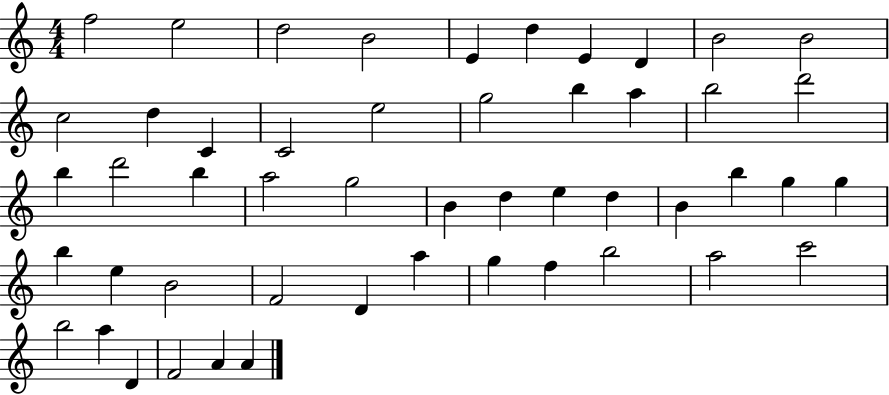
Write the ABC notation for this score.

X:1
T:
M:4/4
L:1/8
K:C
f4 e4 | d4 B4 | E2 d2 E2 D2 | B4 B4 |
c4 d2 C2 | C4 e4 | g4 b2 a2 | b4 d'4 |
b2 d'4 b2 | a4 g4 | B2 d2 e2 d2 | B2 b2 g2 g2 |
b2 e2 B4 | F4 D2 a2 | g2 f2 b4 | a4 c'4 |
b4 a2 D2 | F4 A2 A2 |]